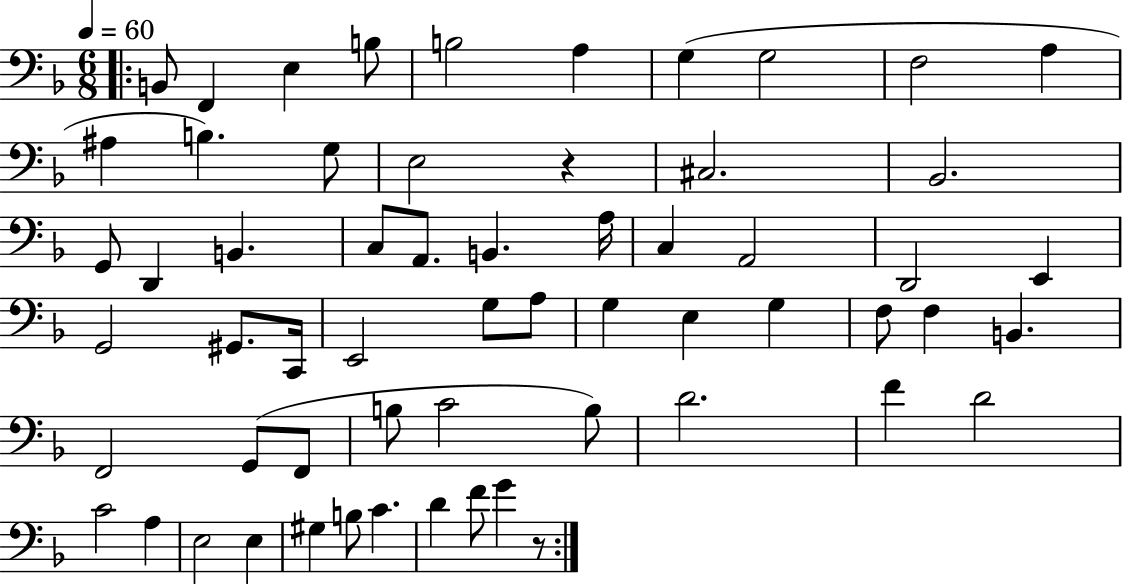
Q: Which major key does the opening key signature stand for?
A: F major